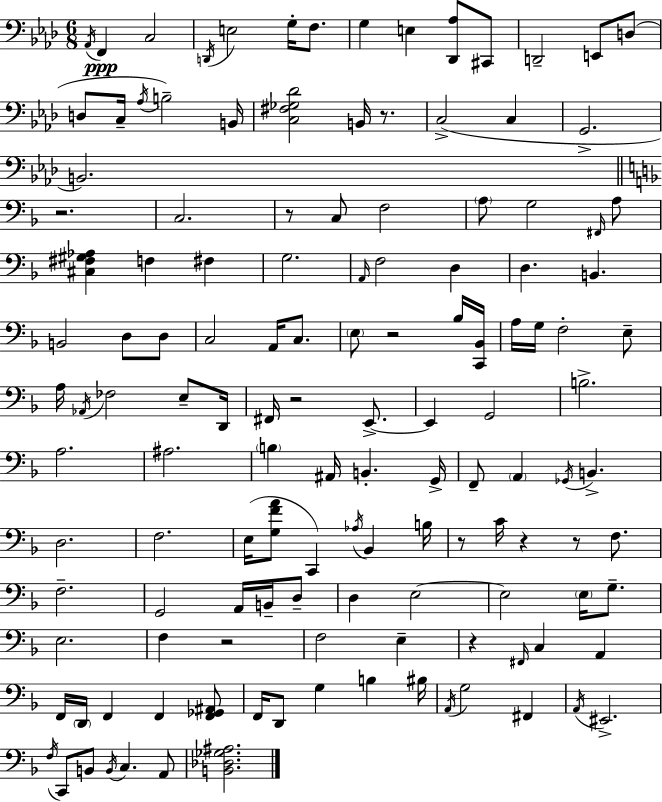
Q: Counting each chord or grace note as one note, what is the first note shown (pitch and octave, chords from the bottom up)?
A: Ab2